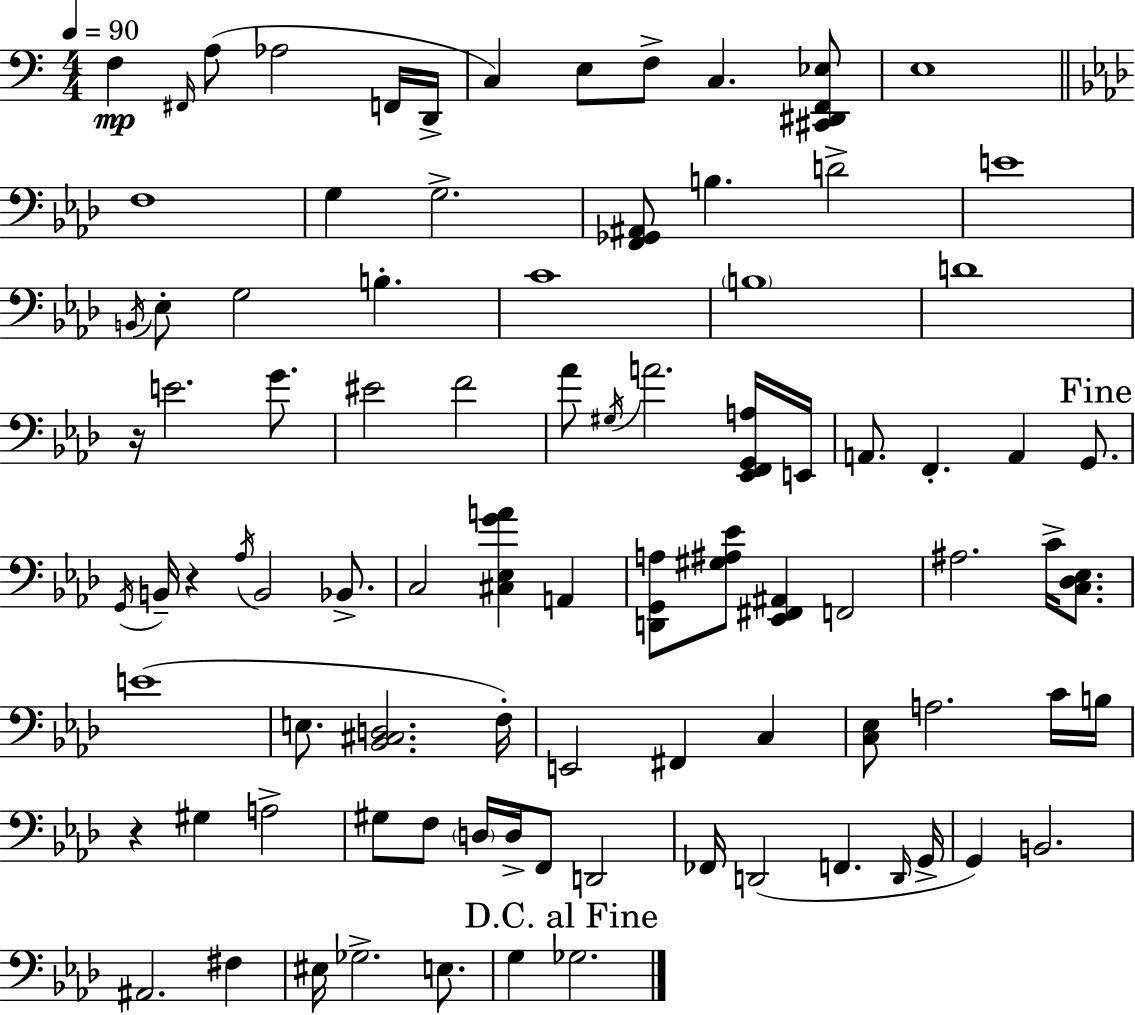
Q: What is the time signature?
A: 4/4